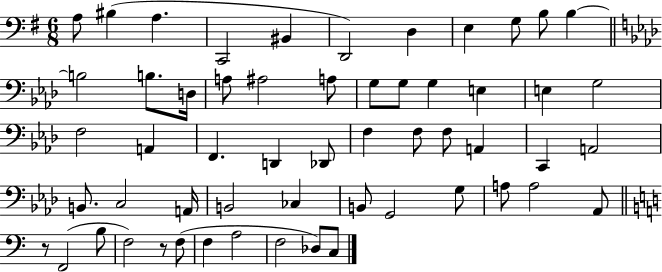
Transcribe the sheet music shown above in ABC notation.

X:1
T:
M:6/8
L:1/8
K:G clef=bass
A, (^B,2 A,3 | C,,4 ^B,,2 | D,,4) D,2 | E,2 G, B, B,2- ||
K:Fm clef=bass
=B,4 =B,3/2 =D,/2 | =A, ^A,4 =A, | G, G, G,2 =E,2 | =E,2 G,4 |
F,4 =A,,2 | F,,3 =D,,2 _D,, | F,2 F, F, =A,,2 | C,,2 =A,,4 |
=B,,3/2 C,4 =A,,/2 | =B,,4 _C,2 | =B,, G,,4 G, | =A, =A,4 _A,, ||
K:Am clef=bass
z (F,,4 B, | F,4) z (F, | F,2 A,4 | F,4 _D,) C, |]